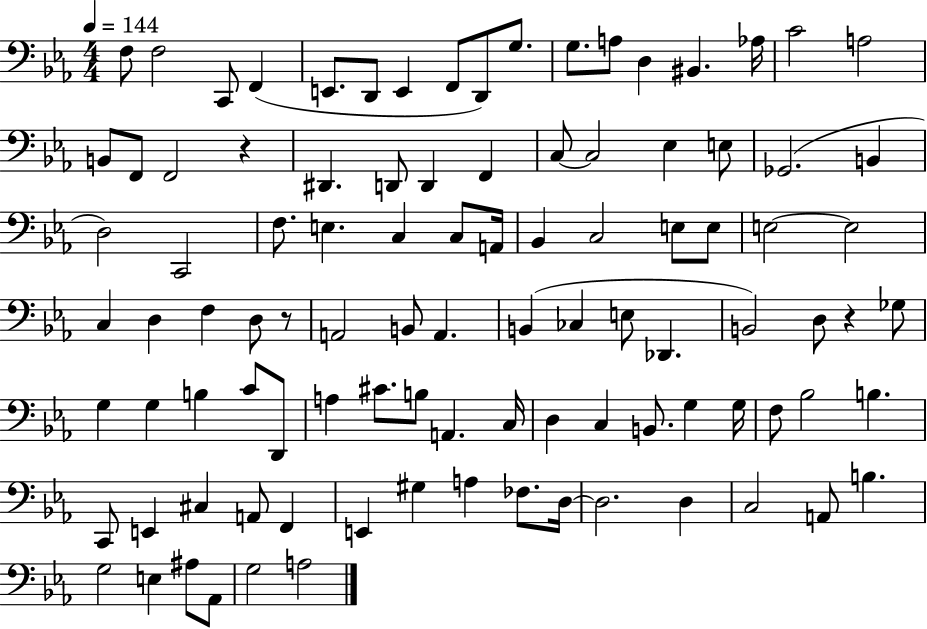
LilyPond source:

{
  \clef bass
  \numericTimeSignature
  \time 4/4
  \key ees \major
  \tempo 4 = 144
  f8 f2 c,8 f,4( | e,8. d,8 e,4 f,8 d,8) g8. | g8. a8 d4 bis,4. aes16 | c'2 a2 | \break b,8 f,8 f,2 r4 | dis,4. d,8 d,4 f,4 | c8~ c2 ees4 e8 | ges,2.( b,4 | \break d2) c,2 | f8. e4. c4 c8 a,16 | bes,4 c2 e8 e8 | e2~ e2 | \break c4 d4 f4 d8 r8 | a,2 b,8 a,4. | b,4( ces4 e8 des,4. | b,2) d8 r4 ges8 | \break g4 g4 b4 c'8 d,8 | a4 cis'8. b8 a,4. c16 | d4 c4 b,8. g4 g16 | f8 bes2 b4. | \break c,8 e,4 cis4 a,8 f,4 | e,4 gis4 a4 fes8. d16~ | d2. d4 | c2 a,8 b4. | \break g2 e4 ais8 aes,8 | g2 a2 | \bar "|."
}